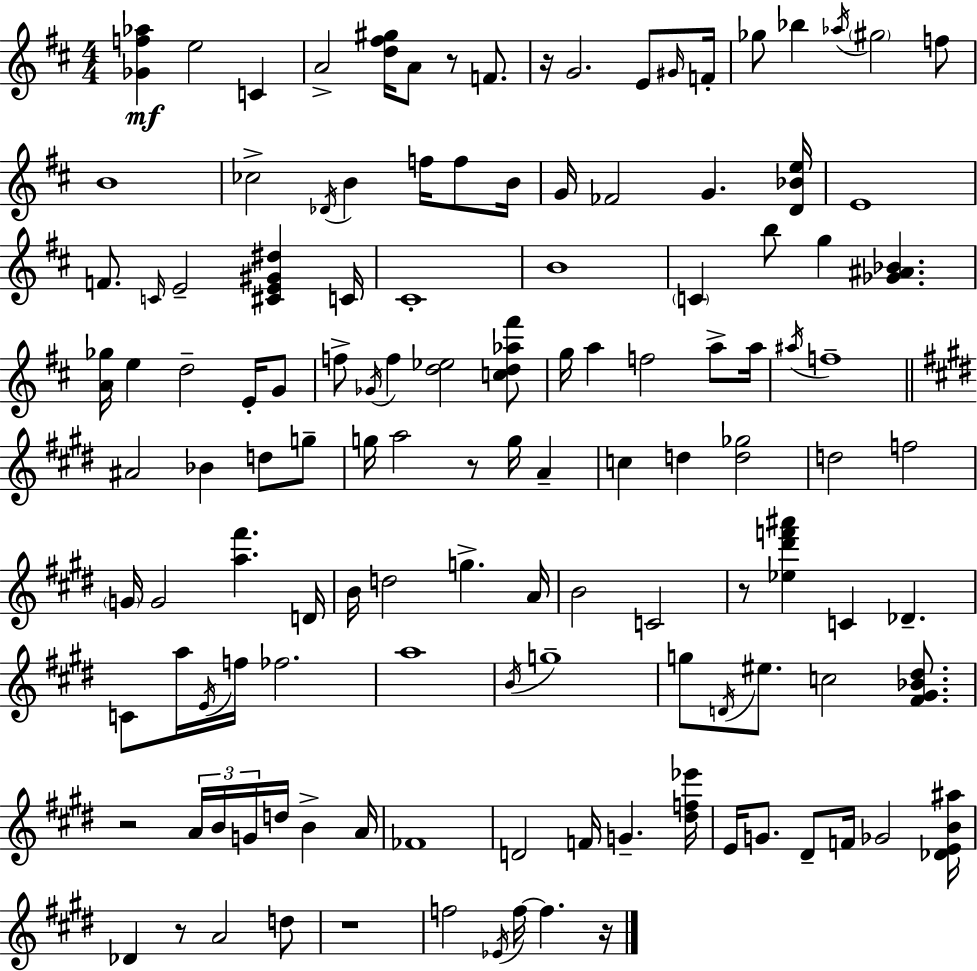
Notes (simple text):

[Gb4,F5,Ab5]/q E5/h C4/q A4/h [D5,F#5,G#5]/s A4/e R/e F4/e. R/s G4/h. E4/e {G#4/s} F4/s Gb5/e Bb5/q {Ab5/s} G#5/h F5/e B4/w Cb5/h {Db4/s} B4/q F5/s F5/e B4/s G4/s Fb4/h G4/q. [D4,Bb4,E5]/s E4/w F4/e. {C4/s} E4/h [C#4,E4,G#4,D#5]/q C4/s C#4/w B4/w C4/q B5/e G5/q [Gb4,A#4,Bb4]/q. [A4,Gb5]/s E5/q D5/h E4/s G4/e F5/e {Gb4/s} F5/q [D5,Eb5]/h [C5,D5,Ab5,F#6]/e G5/s A5/q F5/h A5/e A5/s {A#5/s} F5/w A#4/h Bb4/q D5/e G5/e G5/s A5/h R/e G5/s A4/q C5/q D5/q [D5,Gb5]/h D5/h F5/h G4/s G4/h [A5,F#6]/q. D4/s B4/s D5/h G5/q. A4/s B4/h C4/h R/e [Eb5,D#6,F6,A#6]/q C4/q Db4/q. C4/e A5/s {E4/s} F5/s Fb5/h. A5/w {B4/s} G5/w G5/e {D4/s} E#5/e. C5/h [F#4,G#4,Bb4,D#5]/e. R/h 3(A4/s B4/s G4/s) D5/s B4/q A4/s Fb4/w D4/h F4/s G4/q. [D#5,F5,Eb6]/s E4/s G4/e. D#4/e F4/s Gb4/h [Db4,E4,B4,A#5]/s Db4/q R/e A4/h D5/e R/w F5/h {Eb4/s} F5/s F5/q. R/s